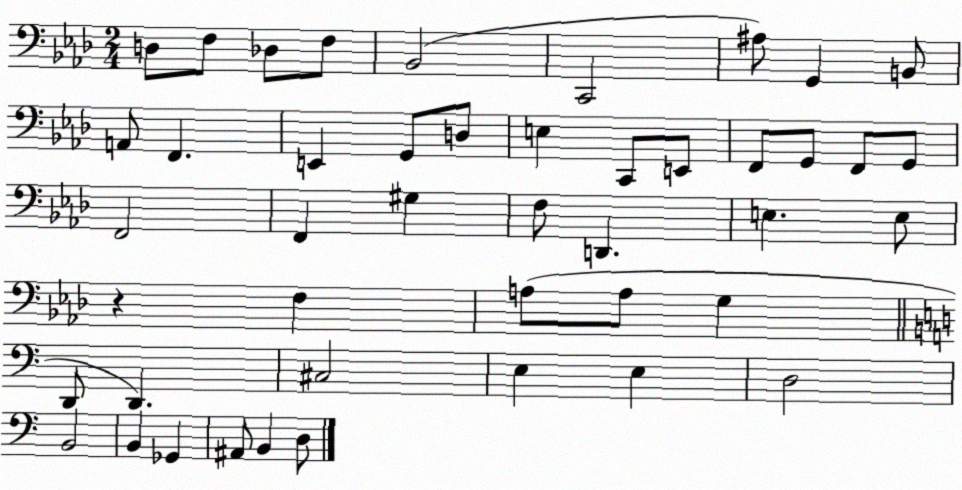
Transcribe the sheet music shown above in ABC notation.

X:1
T:
M:2/4
L:1/8
K:Ab clef=bass
=D, F, _D, F, | (B,,4 | C,,4 | ^A,) G,,2 =B,, |
=A,, F,,3 | =E,,2 G,, =D, | =E,2 C,, =E,, | F,, G,, F,, G,, |
F,,4 | F,,2 ^G,2 | F, =D,,3 | =E,3 =E, |
z2 F,2 | (=A, =A, G,2 ||
K:Am clef=bass
D,, D,,3) | ^C,4 | E,2 E,2 | D,4 |
B,,4 | B,,2 _G,,2 | ^A,, B,,2 D, |]